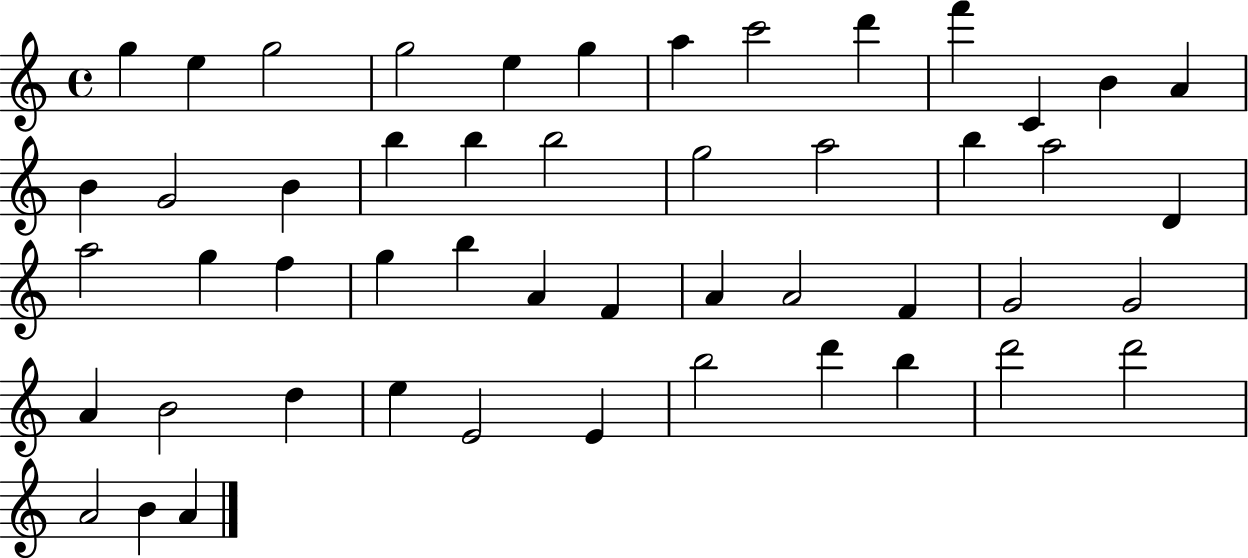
{
  \clef treble
  \time 4/4
  \defaultTimeSignature
  \key c \major
  g''4 e''4 g''2 | g''2 e''4 g''4 | a''4 c'''2 d'''4 | f'''4 c'4 b'4 a'4 | \break b'4 g'2 b'4 | b''4 b''4 b''2 | g''2 a''2 | b''4 a''2 d'4 | \break a''2 g''4 f''4 | g''4 b''4 a'4 f'4 | a'4 a'2 f'4 | g'2 g'2 | \break a'4 b'2 d''4 | e''4 e'2 e'4 | b''2 d'''4 b''4 | d'''2 d'''2 | \break a'2 b'4 a'4 | \bar "|."
}